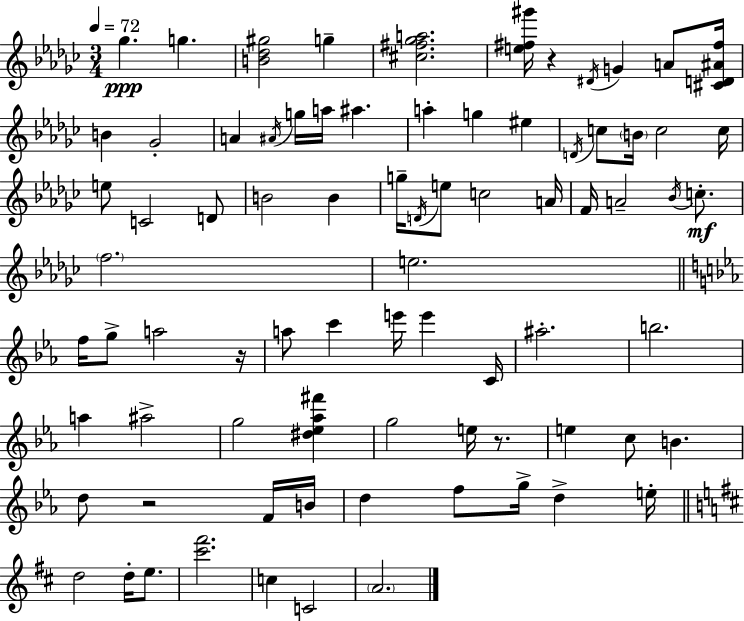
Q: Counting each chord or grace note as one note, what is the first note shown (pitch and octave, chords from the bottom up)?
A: Gb5